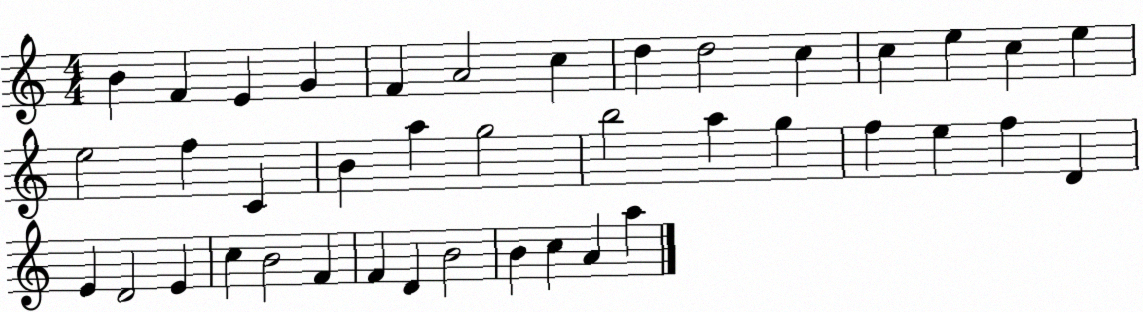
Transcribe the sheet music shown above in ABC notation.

X:1
T:
M:4/4
L:1/8
K:C
B2 F2 E2 G2 | F2 A4 c2 | d2 d4 c2 | c2 e2 c2 e2 |
e4 f2 C2 | B2 a2 g4 | b4 a2 g2 | f2 e2 f2 D2 |
E2 D4 E2 | c2 B4 F2 | F2 D2 B4 | B2 c2 A2 a2 |]